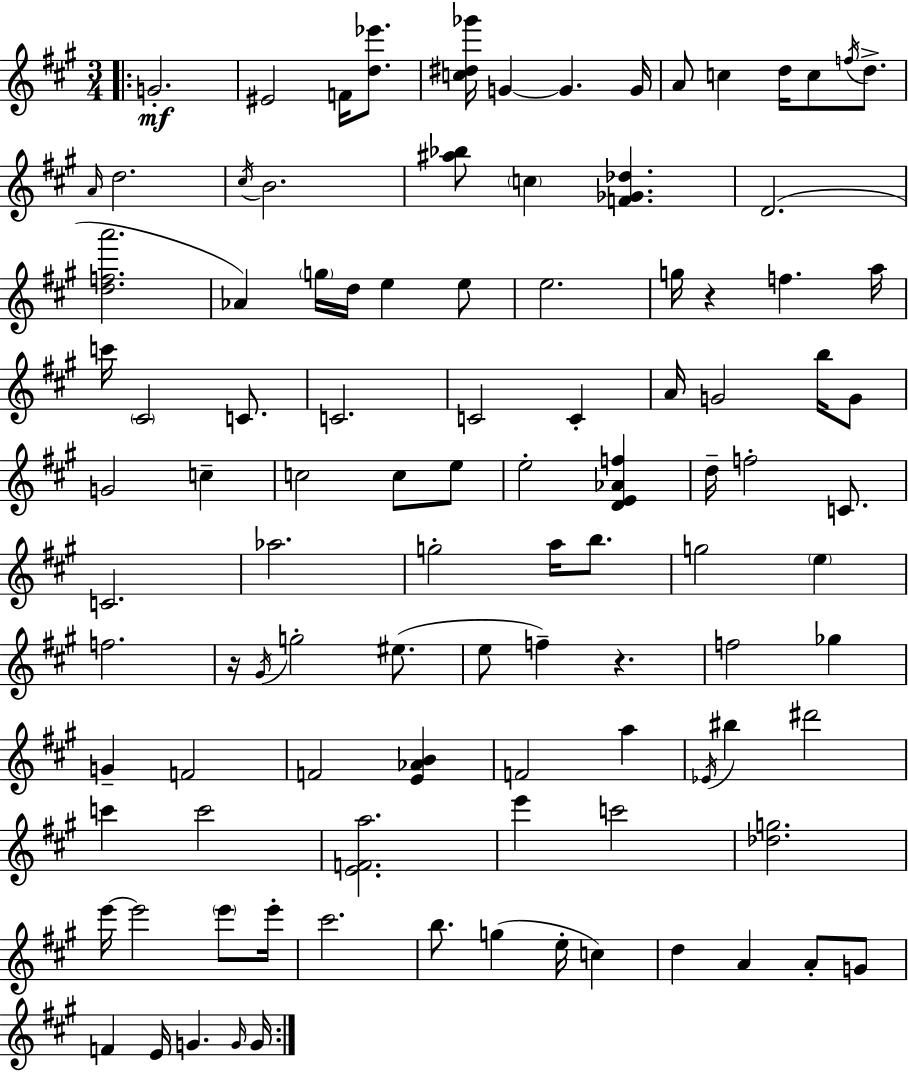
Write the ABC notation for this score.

X:1
T:
M:3/4
L:1/8
K:A
|: !mf!.=G6 | ^E4 =F/2 [d_e']3/2 | [=c^d_g']/2 =G2- =G3 =G/2 | A =c2 d/2 =c {/=f/2} !accent!d3/2 |
{A/2} d6 | {/c/2} B6 | [^a_b] =c2 [=F_G_d]3 | (D6 |
[d=fa']6 | _A2) =g/2 d/2 e2 e | e6 | =g/2 z2 =f3 a/2 |
=c'/2 ^C4 =C3/2 | =C6 | =C4 .=C2 | A/2 =G4 b/2 =G |
=G4 !tenuto!=c2 | =c4 =c e | .e4 [DE_A=f]2 | !tenuto!d/2 .=f4 =C3/2 |
=C6 | _a6 | .=g4 a/2 b3/2 | =g4 e2 |
=f6 | z/2 {/G/2} .=g4 (^e3/2 | e !tenuto!=f2) z3 | =f4 _g2 |
!tenuto!=G2 =F4 | =F4 [E_AB]2 | =F4 a2 | {/_E/2} ^b2 ^d'4 |
=c'2 =c'4 | [E=Fa]6 | e'2 =c'4 | [_d=g]6 |
e'/2- e'4 e' .e'/2 | c'6 | b3/2 (=g2 .e/2 =c2) | d2 A2 .A =G |
=F2 E/2 =G3 {=G/2} =G/2 :|